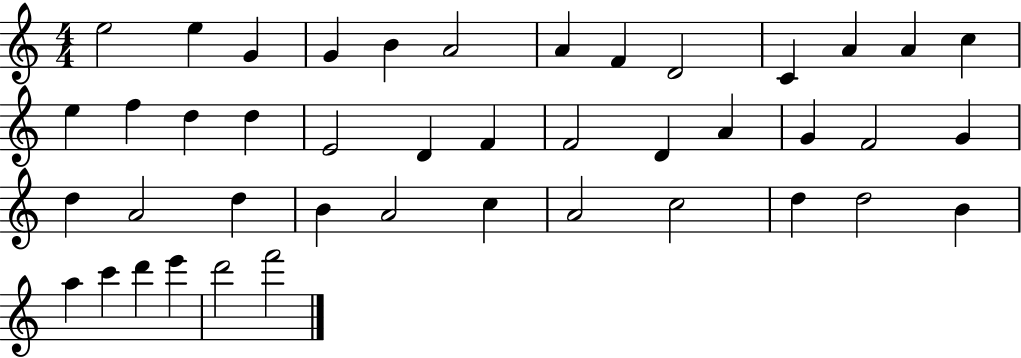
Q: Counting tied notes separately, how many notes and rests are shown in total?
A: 43